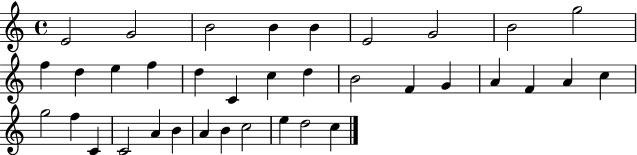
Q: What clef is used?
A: treble